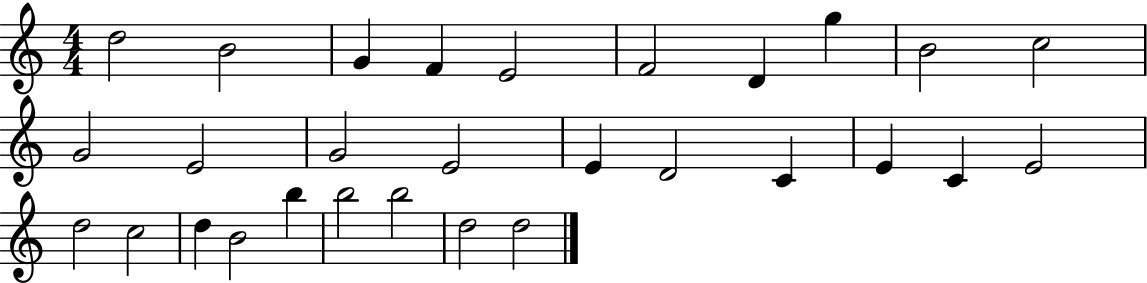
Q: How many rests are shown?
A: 0